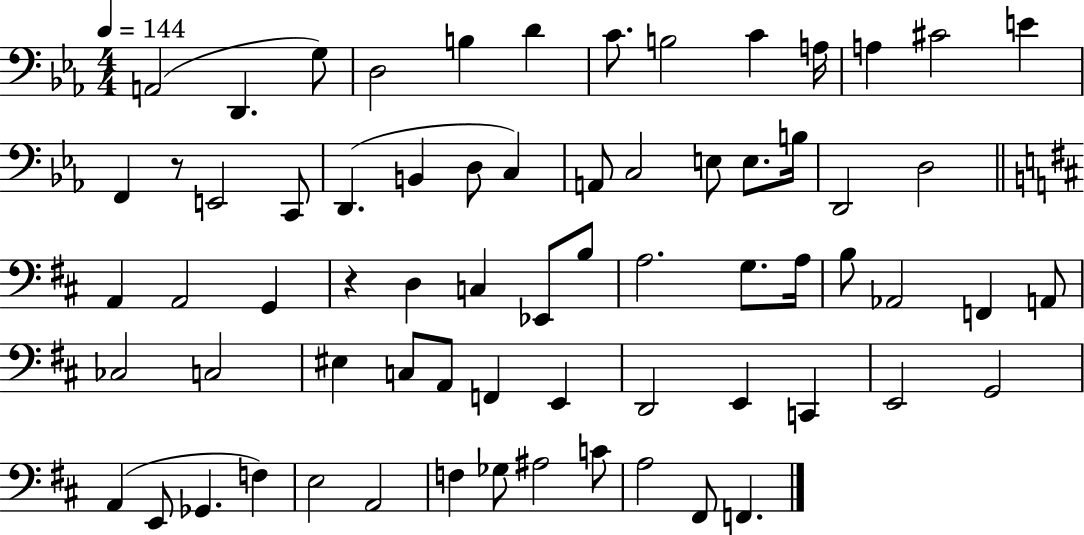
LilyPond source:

{
  \clef bass
  \numericTimeSignature
  \time 4/4
  \key ees \major
  \tempo 4 = 144
  a,2( d,4. g8) | d2 b4 d'4 | c'8. b2 c'4 a16 | a4 cis'2 e'4 | \break f,4 r8 e,2 c,8 | d,4.( b,4 d8 c4) | a,8 c2 e8 e8. b16 | d,2 d2 | \break \bar "||" \break \key d \major a,4 a,2 g,4 | r4 d4 c4 ees,8 b8 | a2. g8. a16 | b8 aes,2 f,4 a,8 | \break ces2 c2 | eis4 c8 a,8 f,4 e,4 | d,2 e,4 c,4 | e,2 g,2 | \break a,4( e,8 ges,4. f4) | e2 a,2 | f4 ges8 ais2 c'8 | a2 fis,8 f,4. | \break \bar "|."
}